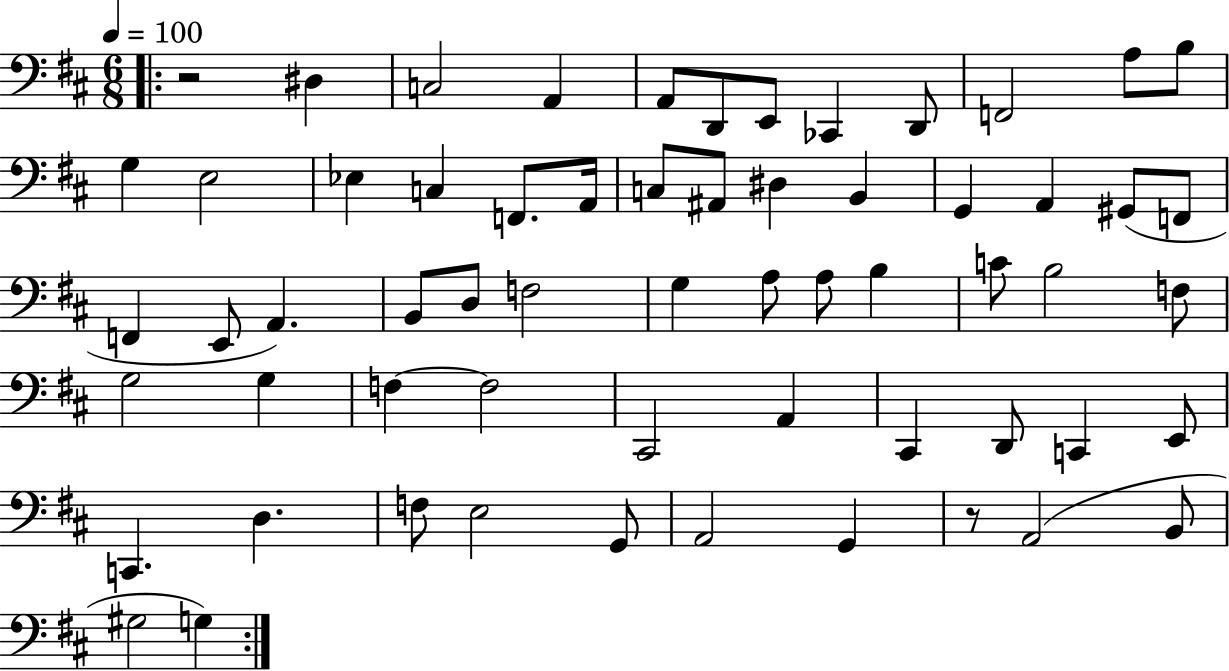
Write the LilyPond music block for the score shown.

{
  \clef bass
  \numericTimeSignature
  \time 6/8
  \key d \major
  \tempo 4 = 100
  \repeat volta 2 { \bar ".|:" r2 dis4 | c2 a,4 | a,8 d,8 e,8 ces,4 d,8 | f,2 a8 b8 | \break g4 e2 | ees4 c4 f,8. a,16 | c8 ais,8 dis4 b,4 | g,4 a,4 gis,8( f,8 | \break f,4 e,8 a,4.) | b,8 d8 f2 | g4 a8 a8 b4 | c'8 b2 f8 | \break g2 g4 | f4~ f2 | cis,2 a,4 | cis,4 d,8 c,4 e,8 | \break c,4. d4. | f8 e2 g,8 | a,2 g,4 | r8 a,2( b,8 | \break gis2 g4) | }
}